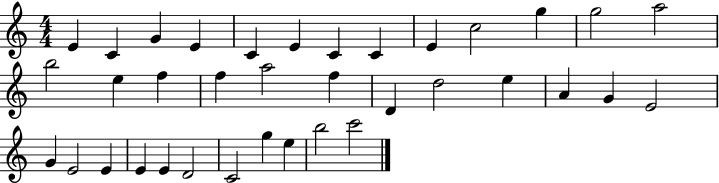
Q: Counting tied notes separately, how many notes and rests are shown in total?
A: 36